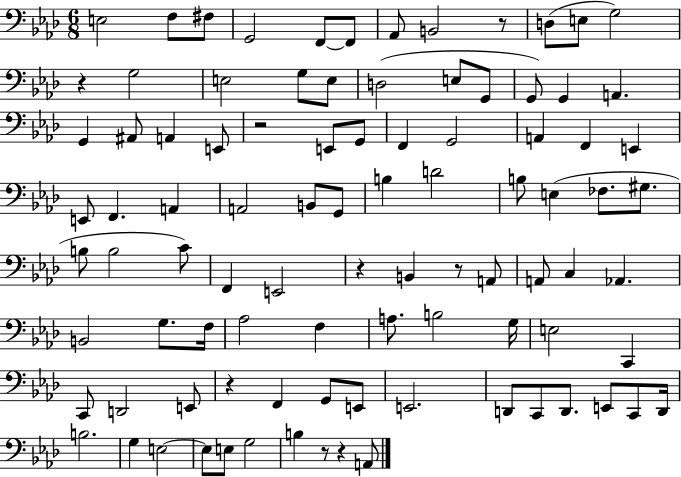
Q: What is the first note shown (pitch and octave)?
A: E3